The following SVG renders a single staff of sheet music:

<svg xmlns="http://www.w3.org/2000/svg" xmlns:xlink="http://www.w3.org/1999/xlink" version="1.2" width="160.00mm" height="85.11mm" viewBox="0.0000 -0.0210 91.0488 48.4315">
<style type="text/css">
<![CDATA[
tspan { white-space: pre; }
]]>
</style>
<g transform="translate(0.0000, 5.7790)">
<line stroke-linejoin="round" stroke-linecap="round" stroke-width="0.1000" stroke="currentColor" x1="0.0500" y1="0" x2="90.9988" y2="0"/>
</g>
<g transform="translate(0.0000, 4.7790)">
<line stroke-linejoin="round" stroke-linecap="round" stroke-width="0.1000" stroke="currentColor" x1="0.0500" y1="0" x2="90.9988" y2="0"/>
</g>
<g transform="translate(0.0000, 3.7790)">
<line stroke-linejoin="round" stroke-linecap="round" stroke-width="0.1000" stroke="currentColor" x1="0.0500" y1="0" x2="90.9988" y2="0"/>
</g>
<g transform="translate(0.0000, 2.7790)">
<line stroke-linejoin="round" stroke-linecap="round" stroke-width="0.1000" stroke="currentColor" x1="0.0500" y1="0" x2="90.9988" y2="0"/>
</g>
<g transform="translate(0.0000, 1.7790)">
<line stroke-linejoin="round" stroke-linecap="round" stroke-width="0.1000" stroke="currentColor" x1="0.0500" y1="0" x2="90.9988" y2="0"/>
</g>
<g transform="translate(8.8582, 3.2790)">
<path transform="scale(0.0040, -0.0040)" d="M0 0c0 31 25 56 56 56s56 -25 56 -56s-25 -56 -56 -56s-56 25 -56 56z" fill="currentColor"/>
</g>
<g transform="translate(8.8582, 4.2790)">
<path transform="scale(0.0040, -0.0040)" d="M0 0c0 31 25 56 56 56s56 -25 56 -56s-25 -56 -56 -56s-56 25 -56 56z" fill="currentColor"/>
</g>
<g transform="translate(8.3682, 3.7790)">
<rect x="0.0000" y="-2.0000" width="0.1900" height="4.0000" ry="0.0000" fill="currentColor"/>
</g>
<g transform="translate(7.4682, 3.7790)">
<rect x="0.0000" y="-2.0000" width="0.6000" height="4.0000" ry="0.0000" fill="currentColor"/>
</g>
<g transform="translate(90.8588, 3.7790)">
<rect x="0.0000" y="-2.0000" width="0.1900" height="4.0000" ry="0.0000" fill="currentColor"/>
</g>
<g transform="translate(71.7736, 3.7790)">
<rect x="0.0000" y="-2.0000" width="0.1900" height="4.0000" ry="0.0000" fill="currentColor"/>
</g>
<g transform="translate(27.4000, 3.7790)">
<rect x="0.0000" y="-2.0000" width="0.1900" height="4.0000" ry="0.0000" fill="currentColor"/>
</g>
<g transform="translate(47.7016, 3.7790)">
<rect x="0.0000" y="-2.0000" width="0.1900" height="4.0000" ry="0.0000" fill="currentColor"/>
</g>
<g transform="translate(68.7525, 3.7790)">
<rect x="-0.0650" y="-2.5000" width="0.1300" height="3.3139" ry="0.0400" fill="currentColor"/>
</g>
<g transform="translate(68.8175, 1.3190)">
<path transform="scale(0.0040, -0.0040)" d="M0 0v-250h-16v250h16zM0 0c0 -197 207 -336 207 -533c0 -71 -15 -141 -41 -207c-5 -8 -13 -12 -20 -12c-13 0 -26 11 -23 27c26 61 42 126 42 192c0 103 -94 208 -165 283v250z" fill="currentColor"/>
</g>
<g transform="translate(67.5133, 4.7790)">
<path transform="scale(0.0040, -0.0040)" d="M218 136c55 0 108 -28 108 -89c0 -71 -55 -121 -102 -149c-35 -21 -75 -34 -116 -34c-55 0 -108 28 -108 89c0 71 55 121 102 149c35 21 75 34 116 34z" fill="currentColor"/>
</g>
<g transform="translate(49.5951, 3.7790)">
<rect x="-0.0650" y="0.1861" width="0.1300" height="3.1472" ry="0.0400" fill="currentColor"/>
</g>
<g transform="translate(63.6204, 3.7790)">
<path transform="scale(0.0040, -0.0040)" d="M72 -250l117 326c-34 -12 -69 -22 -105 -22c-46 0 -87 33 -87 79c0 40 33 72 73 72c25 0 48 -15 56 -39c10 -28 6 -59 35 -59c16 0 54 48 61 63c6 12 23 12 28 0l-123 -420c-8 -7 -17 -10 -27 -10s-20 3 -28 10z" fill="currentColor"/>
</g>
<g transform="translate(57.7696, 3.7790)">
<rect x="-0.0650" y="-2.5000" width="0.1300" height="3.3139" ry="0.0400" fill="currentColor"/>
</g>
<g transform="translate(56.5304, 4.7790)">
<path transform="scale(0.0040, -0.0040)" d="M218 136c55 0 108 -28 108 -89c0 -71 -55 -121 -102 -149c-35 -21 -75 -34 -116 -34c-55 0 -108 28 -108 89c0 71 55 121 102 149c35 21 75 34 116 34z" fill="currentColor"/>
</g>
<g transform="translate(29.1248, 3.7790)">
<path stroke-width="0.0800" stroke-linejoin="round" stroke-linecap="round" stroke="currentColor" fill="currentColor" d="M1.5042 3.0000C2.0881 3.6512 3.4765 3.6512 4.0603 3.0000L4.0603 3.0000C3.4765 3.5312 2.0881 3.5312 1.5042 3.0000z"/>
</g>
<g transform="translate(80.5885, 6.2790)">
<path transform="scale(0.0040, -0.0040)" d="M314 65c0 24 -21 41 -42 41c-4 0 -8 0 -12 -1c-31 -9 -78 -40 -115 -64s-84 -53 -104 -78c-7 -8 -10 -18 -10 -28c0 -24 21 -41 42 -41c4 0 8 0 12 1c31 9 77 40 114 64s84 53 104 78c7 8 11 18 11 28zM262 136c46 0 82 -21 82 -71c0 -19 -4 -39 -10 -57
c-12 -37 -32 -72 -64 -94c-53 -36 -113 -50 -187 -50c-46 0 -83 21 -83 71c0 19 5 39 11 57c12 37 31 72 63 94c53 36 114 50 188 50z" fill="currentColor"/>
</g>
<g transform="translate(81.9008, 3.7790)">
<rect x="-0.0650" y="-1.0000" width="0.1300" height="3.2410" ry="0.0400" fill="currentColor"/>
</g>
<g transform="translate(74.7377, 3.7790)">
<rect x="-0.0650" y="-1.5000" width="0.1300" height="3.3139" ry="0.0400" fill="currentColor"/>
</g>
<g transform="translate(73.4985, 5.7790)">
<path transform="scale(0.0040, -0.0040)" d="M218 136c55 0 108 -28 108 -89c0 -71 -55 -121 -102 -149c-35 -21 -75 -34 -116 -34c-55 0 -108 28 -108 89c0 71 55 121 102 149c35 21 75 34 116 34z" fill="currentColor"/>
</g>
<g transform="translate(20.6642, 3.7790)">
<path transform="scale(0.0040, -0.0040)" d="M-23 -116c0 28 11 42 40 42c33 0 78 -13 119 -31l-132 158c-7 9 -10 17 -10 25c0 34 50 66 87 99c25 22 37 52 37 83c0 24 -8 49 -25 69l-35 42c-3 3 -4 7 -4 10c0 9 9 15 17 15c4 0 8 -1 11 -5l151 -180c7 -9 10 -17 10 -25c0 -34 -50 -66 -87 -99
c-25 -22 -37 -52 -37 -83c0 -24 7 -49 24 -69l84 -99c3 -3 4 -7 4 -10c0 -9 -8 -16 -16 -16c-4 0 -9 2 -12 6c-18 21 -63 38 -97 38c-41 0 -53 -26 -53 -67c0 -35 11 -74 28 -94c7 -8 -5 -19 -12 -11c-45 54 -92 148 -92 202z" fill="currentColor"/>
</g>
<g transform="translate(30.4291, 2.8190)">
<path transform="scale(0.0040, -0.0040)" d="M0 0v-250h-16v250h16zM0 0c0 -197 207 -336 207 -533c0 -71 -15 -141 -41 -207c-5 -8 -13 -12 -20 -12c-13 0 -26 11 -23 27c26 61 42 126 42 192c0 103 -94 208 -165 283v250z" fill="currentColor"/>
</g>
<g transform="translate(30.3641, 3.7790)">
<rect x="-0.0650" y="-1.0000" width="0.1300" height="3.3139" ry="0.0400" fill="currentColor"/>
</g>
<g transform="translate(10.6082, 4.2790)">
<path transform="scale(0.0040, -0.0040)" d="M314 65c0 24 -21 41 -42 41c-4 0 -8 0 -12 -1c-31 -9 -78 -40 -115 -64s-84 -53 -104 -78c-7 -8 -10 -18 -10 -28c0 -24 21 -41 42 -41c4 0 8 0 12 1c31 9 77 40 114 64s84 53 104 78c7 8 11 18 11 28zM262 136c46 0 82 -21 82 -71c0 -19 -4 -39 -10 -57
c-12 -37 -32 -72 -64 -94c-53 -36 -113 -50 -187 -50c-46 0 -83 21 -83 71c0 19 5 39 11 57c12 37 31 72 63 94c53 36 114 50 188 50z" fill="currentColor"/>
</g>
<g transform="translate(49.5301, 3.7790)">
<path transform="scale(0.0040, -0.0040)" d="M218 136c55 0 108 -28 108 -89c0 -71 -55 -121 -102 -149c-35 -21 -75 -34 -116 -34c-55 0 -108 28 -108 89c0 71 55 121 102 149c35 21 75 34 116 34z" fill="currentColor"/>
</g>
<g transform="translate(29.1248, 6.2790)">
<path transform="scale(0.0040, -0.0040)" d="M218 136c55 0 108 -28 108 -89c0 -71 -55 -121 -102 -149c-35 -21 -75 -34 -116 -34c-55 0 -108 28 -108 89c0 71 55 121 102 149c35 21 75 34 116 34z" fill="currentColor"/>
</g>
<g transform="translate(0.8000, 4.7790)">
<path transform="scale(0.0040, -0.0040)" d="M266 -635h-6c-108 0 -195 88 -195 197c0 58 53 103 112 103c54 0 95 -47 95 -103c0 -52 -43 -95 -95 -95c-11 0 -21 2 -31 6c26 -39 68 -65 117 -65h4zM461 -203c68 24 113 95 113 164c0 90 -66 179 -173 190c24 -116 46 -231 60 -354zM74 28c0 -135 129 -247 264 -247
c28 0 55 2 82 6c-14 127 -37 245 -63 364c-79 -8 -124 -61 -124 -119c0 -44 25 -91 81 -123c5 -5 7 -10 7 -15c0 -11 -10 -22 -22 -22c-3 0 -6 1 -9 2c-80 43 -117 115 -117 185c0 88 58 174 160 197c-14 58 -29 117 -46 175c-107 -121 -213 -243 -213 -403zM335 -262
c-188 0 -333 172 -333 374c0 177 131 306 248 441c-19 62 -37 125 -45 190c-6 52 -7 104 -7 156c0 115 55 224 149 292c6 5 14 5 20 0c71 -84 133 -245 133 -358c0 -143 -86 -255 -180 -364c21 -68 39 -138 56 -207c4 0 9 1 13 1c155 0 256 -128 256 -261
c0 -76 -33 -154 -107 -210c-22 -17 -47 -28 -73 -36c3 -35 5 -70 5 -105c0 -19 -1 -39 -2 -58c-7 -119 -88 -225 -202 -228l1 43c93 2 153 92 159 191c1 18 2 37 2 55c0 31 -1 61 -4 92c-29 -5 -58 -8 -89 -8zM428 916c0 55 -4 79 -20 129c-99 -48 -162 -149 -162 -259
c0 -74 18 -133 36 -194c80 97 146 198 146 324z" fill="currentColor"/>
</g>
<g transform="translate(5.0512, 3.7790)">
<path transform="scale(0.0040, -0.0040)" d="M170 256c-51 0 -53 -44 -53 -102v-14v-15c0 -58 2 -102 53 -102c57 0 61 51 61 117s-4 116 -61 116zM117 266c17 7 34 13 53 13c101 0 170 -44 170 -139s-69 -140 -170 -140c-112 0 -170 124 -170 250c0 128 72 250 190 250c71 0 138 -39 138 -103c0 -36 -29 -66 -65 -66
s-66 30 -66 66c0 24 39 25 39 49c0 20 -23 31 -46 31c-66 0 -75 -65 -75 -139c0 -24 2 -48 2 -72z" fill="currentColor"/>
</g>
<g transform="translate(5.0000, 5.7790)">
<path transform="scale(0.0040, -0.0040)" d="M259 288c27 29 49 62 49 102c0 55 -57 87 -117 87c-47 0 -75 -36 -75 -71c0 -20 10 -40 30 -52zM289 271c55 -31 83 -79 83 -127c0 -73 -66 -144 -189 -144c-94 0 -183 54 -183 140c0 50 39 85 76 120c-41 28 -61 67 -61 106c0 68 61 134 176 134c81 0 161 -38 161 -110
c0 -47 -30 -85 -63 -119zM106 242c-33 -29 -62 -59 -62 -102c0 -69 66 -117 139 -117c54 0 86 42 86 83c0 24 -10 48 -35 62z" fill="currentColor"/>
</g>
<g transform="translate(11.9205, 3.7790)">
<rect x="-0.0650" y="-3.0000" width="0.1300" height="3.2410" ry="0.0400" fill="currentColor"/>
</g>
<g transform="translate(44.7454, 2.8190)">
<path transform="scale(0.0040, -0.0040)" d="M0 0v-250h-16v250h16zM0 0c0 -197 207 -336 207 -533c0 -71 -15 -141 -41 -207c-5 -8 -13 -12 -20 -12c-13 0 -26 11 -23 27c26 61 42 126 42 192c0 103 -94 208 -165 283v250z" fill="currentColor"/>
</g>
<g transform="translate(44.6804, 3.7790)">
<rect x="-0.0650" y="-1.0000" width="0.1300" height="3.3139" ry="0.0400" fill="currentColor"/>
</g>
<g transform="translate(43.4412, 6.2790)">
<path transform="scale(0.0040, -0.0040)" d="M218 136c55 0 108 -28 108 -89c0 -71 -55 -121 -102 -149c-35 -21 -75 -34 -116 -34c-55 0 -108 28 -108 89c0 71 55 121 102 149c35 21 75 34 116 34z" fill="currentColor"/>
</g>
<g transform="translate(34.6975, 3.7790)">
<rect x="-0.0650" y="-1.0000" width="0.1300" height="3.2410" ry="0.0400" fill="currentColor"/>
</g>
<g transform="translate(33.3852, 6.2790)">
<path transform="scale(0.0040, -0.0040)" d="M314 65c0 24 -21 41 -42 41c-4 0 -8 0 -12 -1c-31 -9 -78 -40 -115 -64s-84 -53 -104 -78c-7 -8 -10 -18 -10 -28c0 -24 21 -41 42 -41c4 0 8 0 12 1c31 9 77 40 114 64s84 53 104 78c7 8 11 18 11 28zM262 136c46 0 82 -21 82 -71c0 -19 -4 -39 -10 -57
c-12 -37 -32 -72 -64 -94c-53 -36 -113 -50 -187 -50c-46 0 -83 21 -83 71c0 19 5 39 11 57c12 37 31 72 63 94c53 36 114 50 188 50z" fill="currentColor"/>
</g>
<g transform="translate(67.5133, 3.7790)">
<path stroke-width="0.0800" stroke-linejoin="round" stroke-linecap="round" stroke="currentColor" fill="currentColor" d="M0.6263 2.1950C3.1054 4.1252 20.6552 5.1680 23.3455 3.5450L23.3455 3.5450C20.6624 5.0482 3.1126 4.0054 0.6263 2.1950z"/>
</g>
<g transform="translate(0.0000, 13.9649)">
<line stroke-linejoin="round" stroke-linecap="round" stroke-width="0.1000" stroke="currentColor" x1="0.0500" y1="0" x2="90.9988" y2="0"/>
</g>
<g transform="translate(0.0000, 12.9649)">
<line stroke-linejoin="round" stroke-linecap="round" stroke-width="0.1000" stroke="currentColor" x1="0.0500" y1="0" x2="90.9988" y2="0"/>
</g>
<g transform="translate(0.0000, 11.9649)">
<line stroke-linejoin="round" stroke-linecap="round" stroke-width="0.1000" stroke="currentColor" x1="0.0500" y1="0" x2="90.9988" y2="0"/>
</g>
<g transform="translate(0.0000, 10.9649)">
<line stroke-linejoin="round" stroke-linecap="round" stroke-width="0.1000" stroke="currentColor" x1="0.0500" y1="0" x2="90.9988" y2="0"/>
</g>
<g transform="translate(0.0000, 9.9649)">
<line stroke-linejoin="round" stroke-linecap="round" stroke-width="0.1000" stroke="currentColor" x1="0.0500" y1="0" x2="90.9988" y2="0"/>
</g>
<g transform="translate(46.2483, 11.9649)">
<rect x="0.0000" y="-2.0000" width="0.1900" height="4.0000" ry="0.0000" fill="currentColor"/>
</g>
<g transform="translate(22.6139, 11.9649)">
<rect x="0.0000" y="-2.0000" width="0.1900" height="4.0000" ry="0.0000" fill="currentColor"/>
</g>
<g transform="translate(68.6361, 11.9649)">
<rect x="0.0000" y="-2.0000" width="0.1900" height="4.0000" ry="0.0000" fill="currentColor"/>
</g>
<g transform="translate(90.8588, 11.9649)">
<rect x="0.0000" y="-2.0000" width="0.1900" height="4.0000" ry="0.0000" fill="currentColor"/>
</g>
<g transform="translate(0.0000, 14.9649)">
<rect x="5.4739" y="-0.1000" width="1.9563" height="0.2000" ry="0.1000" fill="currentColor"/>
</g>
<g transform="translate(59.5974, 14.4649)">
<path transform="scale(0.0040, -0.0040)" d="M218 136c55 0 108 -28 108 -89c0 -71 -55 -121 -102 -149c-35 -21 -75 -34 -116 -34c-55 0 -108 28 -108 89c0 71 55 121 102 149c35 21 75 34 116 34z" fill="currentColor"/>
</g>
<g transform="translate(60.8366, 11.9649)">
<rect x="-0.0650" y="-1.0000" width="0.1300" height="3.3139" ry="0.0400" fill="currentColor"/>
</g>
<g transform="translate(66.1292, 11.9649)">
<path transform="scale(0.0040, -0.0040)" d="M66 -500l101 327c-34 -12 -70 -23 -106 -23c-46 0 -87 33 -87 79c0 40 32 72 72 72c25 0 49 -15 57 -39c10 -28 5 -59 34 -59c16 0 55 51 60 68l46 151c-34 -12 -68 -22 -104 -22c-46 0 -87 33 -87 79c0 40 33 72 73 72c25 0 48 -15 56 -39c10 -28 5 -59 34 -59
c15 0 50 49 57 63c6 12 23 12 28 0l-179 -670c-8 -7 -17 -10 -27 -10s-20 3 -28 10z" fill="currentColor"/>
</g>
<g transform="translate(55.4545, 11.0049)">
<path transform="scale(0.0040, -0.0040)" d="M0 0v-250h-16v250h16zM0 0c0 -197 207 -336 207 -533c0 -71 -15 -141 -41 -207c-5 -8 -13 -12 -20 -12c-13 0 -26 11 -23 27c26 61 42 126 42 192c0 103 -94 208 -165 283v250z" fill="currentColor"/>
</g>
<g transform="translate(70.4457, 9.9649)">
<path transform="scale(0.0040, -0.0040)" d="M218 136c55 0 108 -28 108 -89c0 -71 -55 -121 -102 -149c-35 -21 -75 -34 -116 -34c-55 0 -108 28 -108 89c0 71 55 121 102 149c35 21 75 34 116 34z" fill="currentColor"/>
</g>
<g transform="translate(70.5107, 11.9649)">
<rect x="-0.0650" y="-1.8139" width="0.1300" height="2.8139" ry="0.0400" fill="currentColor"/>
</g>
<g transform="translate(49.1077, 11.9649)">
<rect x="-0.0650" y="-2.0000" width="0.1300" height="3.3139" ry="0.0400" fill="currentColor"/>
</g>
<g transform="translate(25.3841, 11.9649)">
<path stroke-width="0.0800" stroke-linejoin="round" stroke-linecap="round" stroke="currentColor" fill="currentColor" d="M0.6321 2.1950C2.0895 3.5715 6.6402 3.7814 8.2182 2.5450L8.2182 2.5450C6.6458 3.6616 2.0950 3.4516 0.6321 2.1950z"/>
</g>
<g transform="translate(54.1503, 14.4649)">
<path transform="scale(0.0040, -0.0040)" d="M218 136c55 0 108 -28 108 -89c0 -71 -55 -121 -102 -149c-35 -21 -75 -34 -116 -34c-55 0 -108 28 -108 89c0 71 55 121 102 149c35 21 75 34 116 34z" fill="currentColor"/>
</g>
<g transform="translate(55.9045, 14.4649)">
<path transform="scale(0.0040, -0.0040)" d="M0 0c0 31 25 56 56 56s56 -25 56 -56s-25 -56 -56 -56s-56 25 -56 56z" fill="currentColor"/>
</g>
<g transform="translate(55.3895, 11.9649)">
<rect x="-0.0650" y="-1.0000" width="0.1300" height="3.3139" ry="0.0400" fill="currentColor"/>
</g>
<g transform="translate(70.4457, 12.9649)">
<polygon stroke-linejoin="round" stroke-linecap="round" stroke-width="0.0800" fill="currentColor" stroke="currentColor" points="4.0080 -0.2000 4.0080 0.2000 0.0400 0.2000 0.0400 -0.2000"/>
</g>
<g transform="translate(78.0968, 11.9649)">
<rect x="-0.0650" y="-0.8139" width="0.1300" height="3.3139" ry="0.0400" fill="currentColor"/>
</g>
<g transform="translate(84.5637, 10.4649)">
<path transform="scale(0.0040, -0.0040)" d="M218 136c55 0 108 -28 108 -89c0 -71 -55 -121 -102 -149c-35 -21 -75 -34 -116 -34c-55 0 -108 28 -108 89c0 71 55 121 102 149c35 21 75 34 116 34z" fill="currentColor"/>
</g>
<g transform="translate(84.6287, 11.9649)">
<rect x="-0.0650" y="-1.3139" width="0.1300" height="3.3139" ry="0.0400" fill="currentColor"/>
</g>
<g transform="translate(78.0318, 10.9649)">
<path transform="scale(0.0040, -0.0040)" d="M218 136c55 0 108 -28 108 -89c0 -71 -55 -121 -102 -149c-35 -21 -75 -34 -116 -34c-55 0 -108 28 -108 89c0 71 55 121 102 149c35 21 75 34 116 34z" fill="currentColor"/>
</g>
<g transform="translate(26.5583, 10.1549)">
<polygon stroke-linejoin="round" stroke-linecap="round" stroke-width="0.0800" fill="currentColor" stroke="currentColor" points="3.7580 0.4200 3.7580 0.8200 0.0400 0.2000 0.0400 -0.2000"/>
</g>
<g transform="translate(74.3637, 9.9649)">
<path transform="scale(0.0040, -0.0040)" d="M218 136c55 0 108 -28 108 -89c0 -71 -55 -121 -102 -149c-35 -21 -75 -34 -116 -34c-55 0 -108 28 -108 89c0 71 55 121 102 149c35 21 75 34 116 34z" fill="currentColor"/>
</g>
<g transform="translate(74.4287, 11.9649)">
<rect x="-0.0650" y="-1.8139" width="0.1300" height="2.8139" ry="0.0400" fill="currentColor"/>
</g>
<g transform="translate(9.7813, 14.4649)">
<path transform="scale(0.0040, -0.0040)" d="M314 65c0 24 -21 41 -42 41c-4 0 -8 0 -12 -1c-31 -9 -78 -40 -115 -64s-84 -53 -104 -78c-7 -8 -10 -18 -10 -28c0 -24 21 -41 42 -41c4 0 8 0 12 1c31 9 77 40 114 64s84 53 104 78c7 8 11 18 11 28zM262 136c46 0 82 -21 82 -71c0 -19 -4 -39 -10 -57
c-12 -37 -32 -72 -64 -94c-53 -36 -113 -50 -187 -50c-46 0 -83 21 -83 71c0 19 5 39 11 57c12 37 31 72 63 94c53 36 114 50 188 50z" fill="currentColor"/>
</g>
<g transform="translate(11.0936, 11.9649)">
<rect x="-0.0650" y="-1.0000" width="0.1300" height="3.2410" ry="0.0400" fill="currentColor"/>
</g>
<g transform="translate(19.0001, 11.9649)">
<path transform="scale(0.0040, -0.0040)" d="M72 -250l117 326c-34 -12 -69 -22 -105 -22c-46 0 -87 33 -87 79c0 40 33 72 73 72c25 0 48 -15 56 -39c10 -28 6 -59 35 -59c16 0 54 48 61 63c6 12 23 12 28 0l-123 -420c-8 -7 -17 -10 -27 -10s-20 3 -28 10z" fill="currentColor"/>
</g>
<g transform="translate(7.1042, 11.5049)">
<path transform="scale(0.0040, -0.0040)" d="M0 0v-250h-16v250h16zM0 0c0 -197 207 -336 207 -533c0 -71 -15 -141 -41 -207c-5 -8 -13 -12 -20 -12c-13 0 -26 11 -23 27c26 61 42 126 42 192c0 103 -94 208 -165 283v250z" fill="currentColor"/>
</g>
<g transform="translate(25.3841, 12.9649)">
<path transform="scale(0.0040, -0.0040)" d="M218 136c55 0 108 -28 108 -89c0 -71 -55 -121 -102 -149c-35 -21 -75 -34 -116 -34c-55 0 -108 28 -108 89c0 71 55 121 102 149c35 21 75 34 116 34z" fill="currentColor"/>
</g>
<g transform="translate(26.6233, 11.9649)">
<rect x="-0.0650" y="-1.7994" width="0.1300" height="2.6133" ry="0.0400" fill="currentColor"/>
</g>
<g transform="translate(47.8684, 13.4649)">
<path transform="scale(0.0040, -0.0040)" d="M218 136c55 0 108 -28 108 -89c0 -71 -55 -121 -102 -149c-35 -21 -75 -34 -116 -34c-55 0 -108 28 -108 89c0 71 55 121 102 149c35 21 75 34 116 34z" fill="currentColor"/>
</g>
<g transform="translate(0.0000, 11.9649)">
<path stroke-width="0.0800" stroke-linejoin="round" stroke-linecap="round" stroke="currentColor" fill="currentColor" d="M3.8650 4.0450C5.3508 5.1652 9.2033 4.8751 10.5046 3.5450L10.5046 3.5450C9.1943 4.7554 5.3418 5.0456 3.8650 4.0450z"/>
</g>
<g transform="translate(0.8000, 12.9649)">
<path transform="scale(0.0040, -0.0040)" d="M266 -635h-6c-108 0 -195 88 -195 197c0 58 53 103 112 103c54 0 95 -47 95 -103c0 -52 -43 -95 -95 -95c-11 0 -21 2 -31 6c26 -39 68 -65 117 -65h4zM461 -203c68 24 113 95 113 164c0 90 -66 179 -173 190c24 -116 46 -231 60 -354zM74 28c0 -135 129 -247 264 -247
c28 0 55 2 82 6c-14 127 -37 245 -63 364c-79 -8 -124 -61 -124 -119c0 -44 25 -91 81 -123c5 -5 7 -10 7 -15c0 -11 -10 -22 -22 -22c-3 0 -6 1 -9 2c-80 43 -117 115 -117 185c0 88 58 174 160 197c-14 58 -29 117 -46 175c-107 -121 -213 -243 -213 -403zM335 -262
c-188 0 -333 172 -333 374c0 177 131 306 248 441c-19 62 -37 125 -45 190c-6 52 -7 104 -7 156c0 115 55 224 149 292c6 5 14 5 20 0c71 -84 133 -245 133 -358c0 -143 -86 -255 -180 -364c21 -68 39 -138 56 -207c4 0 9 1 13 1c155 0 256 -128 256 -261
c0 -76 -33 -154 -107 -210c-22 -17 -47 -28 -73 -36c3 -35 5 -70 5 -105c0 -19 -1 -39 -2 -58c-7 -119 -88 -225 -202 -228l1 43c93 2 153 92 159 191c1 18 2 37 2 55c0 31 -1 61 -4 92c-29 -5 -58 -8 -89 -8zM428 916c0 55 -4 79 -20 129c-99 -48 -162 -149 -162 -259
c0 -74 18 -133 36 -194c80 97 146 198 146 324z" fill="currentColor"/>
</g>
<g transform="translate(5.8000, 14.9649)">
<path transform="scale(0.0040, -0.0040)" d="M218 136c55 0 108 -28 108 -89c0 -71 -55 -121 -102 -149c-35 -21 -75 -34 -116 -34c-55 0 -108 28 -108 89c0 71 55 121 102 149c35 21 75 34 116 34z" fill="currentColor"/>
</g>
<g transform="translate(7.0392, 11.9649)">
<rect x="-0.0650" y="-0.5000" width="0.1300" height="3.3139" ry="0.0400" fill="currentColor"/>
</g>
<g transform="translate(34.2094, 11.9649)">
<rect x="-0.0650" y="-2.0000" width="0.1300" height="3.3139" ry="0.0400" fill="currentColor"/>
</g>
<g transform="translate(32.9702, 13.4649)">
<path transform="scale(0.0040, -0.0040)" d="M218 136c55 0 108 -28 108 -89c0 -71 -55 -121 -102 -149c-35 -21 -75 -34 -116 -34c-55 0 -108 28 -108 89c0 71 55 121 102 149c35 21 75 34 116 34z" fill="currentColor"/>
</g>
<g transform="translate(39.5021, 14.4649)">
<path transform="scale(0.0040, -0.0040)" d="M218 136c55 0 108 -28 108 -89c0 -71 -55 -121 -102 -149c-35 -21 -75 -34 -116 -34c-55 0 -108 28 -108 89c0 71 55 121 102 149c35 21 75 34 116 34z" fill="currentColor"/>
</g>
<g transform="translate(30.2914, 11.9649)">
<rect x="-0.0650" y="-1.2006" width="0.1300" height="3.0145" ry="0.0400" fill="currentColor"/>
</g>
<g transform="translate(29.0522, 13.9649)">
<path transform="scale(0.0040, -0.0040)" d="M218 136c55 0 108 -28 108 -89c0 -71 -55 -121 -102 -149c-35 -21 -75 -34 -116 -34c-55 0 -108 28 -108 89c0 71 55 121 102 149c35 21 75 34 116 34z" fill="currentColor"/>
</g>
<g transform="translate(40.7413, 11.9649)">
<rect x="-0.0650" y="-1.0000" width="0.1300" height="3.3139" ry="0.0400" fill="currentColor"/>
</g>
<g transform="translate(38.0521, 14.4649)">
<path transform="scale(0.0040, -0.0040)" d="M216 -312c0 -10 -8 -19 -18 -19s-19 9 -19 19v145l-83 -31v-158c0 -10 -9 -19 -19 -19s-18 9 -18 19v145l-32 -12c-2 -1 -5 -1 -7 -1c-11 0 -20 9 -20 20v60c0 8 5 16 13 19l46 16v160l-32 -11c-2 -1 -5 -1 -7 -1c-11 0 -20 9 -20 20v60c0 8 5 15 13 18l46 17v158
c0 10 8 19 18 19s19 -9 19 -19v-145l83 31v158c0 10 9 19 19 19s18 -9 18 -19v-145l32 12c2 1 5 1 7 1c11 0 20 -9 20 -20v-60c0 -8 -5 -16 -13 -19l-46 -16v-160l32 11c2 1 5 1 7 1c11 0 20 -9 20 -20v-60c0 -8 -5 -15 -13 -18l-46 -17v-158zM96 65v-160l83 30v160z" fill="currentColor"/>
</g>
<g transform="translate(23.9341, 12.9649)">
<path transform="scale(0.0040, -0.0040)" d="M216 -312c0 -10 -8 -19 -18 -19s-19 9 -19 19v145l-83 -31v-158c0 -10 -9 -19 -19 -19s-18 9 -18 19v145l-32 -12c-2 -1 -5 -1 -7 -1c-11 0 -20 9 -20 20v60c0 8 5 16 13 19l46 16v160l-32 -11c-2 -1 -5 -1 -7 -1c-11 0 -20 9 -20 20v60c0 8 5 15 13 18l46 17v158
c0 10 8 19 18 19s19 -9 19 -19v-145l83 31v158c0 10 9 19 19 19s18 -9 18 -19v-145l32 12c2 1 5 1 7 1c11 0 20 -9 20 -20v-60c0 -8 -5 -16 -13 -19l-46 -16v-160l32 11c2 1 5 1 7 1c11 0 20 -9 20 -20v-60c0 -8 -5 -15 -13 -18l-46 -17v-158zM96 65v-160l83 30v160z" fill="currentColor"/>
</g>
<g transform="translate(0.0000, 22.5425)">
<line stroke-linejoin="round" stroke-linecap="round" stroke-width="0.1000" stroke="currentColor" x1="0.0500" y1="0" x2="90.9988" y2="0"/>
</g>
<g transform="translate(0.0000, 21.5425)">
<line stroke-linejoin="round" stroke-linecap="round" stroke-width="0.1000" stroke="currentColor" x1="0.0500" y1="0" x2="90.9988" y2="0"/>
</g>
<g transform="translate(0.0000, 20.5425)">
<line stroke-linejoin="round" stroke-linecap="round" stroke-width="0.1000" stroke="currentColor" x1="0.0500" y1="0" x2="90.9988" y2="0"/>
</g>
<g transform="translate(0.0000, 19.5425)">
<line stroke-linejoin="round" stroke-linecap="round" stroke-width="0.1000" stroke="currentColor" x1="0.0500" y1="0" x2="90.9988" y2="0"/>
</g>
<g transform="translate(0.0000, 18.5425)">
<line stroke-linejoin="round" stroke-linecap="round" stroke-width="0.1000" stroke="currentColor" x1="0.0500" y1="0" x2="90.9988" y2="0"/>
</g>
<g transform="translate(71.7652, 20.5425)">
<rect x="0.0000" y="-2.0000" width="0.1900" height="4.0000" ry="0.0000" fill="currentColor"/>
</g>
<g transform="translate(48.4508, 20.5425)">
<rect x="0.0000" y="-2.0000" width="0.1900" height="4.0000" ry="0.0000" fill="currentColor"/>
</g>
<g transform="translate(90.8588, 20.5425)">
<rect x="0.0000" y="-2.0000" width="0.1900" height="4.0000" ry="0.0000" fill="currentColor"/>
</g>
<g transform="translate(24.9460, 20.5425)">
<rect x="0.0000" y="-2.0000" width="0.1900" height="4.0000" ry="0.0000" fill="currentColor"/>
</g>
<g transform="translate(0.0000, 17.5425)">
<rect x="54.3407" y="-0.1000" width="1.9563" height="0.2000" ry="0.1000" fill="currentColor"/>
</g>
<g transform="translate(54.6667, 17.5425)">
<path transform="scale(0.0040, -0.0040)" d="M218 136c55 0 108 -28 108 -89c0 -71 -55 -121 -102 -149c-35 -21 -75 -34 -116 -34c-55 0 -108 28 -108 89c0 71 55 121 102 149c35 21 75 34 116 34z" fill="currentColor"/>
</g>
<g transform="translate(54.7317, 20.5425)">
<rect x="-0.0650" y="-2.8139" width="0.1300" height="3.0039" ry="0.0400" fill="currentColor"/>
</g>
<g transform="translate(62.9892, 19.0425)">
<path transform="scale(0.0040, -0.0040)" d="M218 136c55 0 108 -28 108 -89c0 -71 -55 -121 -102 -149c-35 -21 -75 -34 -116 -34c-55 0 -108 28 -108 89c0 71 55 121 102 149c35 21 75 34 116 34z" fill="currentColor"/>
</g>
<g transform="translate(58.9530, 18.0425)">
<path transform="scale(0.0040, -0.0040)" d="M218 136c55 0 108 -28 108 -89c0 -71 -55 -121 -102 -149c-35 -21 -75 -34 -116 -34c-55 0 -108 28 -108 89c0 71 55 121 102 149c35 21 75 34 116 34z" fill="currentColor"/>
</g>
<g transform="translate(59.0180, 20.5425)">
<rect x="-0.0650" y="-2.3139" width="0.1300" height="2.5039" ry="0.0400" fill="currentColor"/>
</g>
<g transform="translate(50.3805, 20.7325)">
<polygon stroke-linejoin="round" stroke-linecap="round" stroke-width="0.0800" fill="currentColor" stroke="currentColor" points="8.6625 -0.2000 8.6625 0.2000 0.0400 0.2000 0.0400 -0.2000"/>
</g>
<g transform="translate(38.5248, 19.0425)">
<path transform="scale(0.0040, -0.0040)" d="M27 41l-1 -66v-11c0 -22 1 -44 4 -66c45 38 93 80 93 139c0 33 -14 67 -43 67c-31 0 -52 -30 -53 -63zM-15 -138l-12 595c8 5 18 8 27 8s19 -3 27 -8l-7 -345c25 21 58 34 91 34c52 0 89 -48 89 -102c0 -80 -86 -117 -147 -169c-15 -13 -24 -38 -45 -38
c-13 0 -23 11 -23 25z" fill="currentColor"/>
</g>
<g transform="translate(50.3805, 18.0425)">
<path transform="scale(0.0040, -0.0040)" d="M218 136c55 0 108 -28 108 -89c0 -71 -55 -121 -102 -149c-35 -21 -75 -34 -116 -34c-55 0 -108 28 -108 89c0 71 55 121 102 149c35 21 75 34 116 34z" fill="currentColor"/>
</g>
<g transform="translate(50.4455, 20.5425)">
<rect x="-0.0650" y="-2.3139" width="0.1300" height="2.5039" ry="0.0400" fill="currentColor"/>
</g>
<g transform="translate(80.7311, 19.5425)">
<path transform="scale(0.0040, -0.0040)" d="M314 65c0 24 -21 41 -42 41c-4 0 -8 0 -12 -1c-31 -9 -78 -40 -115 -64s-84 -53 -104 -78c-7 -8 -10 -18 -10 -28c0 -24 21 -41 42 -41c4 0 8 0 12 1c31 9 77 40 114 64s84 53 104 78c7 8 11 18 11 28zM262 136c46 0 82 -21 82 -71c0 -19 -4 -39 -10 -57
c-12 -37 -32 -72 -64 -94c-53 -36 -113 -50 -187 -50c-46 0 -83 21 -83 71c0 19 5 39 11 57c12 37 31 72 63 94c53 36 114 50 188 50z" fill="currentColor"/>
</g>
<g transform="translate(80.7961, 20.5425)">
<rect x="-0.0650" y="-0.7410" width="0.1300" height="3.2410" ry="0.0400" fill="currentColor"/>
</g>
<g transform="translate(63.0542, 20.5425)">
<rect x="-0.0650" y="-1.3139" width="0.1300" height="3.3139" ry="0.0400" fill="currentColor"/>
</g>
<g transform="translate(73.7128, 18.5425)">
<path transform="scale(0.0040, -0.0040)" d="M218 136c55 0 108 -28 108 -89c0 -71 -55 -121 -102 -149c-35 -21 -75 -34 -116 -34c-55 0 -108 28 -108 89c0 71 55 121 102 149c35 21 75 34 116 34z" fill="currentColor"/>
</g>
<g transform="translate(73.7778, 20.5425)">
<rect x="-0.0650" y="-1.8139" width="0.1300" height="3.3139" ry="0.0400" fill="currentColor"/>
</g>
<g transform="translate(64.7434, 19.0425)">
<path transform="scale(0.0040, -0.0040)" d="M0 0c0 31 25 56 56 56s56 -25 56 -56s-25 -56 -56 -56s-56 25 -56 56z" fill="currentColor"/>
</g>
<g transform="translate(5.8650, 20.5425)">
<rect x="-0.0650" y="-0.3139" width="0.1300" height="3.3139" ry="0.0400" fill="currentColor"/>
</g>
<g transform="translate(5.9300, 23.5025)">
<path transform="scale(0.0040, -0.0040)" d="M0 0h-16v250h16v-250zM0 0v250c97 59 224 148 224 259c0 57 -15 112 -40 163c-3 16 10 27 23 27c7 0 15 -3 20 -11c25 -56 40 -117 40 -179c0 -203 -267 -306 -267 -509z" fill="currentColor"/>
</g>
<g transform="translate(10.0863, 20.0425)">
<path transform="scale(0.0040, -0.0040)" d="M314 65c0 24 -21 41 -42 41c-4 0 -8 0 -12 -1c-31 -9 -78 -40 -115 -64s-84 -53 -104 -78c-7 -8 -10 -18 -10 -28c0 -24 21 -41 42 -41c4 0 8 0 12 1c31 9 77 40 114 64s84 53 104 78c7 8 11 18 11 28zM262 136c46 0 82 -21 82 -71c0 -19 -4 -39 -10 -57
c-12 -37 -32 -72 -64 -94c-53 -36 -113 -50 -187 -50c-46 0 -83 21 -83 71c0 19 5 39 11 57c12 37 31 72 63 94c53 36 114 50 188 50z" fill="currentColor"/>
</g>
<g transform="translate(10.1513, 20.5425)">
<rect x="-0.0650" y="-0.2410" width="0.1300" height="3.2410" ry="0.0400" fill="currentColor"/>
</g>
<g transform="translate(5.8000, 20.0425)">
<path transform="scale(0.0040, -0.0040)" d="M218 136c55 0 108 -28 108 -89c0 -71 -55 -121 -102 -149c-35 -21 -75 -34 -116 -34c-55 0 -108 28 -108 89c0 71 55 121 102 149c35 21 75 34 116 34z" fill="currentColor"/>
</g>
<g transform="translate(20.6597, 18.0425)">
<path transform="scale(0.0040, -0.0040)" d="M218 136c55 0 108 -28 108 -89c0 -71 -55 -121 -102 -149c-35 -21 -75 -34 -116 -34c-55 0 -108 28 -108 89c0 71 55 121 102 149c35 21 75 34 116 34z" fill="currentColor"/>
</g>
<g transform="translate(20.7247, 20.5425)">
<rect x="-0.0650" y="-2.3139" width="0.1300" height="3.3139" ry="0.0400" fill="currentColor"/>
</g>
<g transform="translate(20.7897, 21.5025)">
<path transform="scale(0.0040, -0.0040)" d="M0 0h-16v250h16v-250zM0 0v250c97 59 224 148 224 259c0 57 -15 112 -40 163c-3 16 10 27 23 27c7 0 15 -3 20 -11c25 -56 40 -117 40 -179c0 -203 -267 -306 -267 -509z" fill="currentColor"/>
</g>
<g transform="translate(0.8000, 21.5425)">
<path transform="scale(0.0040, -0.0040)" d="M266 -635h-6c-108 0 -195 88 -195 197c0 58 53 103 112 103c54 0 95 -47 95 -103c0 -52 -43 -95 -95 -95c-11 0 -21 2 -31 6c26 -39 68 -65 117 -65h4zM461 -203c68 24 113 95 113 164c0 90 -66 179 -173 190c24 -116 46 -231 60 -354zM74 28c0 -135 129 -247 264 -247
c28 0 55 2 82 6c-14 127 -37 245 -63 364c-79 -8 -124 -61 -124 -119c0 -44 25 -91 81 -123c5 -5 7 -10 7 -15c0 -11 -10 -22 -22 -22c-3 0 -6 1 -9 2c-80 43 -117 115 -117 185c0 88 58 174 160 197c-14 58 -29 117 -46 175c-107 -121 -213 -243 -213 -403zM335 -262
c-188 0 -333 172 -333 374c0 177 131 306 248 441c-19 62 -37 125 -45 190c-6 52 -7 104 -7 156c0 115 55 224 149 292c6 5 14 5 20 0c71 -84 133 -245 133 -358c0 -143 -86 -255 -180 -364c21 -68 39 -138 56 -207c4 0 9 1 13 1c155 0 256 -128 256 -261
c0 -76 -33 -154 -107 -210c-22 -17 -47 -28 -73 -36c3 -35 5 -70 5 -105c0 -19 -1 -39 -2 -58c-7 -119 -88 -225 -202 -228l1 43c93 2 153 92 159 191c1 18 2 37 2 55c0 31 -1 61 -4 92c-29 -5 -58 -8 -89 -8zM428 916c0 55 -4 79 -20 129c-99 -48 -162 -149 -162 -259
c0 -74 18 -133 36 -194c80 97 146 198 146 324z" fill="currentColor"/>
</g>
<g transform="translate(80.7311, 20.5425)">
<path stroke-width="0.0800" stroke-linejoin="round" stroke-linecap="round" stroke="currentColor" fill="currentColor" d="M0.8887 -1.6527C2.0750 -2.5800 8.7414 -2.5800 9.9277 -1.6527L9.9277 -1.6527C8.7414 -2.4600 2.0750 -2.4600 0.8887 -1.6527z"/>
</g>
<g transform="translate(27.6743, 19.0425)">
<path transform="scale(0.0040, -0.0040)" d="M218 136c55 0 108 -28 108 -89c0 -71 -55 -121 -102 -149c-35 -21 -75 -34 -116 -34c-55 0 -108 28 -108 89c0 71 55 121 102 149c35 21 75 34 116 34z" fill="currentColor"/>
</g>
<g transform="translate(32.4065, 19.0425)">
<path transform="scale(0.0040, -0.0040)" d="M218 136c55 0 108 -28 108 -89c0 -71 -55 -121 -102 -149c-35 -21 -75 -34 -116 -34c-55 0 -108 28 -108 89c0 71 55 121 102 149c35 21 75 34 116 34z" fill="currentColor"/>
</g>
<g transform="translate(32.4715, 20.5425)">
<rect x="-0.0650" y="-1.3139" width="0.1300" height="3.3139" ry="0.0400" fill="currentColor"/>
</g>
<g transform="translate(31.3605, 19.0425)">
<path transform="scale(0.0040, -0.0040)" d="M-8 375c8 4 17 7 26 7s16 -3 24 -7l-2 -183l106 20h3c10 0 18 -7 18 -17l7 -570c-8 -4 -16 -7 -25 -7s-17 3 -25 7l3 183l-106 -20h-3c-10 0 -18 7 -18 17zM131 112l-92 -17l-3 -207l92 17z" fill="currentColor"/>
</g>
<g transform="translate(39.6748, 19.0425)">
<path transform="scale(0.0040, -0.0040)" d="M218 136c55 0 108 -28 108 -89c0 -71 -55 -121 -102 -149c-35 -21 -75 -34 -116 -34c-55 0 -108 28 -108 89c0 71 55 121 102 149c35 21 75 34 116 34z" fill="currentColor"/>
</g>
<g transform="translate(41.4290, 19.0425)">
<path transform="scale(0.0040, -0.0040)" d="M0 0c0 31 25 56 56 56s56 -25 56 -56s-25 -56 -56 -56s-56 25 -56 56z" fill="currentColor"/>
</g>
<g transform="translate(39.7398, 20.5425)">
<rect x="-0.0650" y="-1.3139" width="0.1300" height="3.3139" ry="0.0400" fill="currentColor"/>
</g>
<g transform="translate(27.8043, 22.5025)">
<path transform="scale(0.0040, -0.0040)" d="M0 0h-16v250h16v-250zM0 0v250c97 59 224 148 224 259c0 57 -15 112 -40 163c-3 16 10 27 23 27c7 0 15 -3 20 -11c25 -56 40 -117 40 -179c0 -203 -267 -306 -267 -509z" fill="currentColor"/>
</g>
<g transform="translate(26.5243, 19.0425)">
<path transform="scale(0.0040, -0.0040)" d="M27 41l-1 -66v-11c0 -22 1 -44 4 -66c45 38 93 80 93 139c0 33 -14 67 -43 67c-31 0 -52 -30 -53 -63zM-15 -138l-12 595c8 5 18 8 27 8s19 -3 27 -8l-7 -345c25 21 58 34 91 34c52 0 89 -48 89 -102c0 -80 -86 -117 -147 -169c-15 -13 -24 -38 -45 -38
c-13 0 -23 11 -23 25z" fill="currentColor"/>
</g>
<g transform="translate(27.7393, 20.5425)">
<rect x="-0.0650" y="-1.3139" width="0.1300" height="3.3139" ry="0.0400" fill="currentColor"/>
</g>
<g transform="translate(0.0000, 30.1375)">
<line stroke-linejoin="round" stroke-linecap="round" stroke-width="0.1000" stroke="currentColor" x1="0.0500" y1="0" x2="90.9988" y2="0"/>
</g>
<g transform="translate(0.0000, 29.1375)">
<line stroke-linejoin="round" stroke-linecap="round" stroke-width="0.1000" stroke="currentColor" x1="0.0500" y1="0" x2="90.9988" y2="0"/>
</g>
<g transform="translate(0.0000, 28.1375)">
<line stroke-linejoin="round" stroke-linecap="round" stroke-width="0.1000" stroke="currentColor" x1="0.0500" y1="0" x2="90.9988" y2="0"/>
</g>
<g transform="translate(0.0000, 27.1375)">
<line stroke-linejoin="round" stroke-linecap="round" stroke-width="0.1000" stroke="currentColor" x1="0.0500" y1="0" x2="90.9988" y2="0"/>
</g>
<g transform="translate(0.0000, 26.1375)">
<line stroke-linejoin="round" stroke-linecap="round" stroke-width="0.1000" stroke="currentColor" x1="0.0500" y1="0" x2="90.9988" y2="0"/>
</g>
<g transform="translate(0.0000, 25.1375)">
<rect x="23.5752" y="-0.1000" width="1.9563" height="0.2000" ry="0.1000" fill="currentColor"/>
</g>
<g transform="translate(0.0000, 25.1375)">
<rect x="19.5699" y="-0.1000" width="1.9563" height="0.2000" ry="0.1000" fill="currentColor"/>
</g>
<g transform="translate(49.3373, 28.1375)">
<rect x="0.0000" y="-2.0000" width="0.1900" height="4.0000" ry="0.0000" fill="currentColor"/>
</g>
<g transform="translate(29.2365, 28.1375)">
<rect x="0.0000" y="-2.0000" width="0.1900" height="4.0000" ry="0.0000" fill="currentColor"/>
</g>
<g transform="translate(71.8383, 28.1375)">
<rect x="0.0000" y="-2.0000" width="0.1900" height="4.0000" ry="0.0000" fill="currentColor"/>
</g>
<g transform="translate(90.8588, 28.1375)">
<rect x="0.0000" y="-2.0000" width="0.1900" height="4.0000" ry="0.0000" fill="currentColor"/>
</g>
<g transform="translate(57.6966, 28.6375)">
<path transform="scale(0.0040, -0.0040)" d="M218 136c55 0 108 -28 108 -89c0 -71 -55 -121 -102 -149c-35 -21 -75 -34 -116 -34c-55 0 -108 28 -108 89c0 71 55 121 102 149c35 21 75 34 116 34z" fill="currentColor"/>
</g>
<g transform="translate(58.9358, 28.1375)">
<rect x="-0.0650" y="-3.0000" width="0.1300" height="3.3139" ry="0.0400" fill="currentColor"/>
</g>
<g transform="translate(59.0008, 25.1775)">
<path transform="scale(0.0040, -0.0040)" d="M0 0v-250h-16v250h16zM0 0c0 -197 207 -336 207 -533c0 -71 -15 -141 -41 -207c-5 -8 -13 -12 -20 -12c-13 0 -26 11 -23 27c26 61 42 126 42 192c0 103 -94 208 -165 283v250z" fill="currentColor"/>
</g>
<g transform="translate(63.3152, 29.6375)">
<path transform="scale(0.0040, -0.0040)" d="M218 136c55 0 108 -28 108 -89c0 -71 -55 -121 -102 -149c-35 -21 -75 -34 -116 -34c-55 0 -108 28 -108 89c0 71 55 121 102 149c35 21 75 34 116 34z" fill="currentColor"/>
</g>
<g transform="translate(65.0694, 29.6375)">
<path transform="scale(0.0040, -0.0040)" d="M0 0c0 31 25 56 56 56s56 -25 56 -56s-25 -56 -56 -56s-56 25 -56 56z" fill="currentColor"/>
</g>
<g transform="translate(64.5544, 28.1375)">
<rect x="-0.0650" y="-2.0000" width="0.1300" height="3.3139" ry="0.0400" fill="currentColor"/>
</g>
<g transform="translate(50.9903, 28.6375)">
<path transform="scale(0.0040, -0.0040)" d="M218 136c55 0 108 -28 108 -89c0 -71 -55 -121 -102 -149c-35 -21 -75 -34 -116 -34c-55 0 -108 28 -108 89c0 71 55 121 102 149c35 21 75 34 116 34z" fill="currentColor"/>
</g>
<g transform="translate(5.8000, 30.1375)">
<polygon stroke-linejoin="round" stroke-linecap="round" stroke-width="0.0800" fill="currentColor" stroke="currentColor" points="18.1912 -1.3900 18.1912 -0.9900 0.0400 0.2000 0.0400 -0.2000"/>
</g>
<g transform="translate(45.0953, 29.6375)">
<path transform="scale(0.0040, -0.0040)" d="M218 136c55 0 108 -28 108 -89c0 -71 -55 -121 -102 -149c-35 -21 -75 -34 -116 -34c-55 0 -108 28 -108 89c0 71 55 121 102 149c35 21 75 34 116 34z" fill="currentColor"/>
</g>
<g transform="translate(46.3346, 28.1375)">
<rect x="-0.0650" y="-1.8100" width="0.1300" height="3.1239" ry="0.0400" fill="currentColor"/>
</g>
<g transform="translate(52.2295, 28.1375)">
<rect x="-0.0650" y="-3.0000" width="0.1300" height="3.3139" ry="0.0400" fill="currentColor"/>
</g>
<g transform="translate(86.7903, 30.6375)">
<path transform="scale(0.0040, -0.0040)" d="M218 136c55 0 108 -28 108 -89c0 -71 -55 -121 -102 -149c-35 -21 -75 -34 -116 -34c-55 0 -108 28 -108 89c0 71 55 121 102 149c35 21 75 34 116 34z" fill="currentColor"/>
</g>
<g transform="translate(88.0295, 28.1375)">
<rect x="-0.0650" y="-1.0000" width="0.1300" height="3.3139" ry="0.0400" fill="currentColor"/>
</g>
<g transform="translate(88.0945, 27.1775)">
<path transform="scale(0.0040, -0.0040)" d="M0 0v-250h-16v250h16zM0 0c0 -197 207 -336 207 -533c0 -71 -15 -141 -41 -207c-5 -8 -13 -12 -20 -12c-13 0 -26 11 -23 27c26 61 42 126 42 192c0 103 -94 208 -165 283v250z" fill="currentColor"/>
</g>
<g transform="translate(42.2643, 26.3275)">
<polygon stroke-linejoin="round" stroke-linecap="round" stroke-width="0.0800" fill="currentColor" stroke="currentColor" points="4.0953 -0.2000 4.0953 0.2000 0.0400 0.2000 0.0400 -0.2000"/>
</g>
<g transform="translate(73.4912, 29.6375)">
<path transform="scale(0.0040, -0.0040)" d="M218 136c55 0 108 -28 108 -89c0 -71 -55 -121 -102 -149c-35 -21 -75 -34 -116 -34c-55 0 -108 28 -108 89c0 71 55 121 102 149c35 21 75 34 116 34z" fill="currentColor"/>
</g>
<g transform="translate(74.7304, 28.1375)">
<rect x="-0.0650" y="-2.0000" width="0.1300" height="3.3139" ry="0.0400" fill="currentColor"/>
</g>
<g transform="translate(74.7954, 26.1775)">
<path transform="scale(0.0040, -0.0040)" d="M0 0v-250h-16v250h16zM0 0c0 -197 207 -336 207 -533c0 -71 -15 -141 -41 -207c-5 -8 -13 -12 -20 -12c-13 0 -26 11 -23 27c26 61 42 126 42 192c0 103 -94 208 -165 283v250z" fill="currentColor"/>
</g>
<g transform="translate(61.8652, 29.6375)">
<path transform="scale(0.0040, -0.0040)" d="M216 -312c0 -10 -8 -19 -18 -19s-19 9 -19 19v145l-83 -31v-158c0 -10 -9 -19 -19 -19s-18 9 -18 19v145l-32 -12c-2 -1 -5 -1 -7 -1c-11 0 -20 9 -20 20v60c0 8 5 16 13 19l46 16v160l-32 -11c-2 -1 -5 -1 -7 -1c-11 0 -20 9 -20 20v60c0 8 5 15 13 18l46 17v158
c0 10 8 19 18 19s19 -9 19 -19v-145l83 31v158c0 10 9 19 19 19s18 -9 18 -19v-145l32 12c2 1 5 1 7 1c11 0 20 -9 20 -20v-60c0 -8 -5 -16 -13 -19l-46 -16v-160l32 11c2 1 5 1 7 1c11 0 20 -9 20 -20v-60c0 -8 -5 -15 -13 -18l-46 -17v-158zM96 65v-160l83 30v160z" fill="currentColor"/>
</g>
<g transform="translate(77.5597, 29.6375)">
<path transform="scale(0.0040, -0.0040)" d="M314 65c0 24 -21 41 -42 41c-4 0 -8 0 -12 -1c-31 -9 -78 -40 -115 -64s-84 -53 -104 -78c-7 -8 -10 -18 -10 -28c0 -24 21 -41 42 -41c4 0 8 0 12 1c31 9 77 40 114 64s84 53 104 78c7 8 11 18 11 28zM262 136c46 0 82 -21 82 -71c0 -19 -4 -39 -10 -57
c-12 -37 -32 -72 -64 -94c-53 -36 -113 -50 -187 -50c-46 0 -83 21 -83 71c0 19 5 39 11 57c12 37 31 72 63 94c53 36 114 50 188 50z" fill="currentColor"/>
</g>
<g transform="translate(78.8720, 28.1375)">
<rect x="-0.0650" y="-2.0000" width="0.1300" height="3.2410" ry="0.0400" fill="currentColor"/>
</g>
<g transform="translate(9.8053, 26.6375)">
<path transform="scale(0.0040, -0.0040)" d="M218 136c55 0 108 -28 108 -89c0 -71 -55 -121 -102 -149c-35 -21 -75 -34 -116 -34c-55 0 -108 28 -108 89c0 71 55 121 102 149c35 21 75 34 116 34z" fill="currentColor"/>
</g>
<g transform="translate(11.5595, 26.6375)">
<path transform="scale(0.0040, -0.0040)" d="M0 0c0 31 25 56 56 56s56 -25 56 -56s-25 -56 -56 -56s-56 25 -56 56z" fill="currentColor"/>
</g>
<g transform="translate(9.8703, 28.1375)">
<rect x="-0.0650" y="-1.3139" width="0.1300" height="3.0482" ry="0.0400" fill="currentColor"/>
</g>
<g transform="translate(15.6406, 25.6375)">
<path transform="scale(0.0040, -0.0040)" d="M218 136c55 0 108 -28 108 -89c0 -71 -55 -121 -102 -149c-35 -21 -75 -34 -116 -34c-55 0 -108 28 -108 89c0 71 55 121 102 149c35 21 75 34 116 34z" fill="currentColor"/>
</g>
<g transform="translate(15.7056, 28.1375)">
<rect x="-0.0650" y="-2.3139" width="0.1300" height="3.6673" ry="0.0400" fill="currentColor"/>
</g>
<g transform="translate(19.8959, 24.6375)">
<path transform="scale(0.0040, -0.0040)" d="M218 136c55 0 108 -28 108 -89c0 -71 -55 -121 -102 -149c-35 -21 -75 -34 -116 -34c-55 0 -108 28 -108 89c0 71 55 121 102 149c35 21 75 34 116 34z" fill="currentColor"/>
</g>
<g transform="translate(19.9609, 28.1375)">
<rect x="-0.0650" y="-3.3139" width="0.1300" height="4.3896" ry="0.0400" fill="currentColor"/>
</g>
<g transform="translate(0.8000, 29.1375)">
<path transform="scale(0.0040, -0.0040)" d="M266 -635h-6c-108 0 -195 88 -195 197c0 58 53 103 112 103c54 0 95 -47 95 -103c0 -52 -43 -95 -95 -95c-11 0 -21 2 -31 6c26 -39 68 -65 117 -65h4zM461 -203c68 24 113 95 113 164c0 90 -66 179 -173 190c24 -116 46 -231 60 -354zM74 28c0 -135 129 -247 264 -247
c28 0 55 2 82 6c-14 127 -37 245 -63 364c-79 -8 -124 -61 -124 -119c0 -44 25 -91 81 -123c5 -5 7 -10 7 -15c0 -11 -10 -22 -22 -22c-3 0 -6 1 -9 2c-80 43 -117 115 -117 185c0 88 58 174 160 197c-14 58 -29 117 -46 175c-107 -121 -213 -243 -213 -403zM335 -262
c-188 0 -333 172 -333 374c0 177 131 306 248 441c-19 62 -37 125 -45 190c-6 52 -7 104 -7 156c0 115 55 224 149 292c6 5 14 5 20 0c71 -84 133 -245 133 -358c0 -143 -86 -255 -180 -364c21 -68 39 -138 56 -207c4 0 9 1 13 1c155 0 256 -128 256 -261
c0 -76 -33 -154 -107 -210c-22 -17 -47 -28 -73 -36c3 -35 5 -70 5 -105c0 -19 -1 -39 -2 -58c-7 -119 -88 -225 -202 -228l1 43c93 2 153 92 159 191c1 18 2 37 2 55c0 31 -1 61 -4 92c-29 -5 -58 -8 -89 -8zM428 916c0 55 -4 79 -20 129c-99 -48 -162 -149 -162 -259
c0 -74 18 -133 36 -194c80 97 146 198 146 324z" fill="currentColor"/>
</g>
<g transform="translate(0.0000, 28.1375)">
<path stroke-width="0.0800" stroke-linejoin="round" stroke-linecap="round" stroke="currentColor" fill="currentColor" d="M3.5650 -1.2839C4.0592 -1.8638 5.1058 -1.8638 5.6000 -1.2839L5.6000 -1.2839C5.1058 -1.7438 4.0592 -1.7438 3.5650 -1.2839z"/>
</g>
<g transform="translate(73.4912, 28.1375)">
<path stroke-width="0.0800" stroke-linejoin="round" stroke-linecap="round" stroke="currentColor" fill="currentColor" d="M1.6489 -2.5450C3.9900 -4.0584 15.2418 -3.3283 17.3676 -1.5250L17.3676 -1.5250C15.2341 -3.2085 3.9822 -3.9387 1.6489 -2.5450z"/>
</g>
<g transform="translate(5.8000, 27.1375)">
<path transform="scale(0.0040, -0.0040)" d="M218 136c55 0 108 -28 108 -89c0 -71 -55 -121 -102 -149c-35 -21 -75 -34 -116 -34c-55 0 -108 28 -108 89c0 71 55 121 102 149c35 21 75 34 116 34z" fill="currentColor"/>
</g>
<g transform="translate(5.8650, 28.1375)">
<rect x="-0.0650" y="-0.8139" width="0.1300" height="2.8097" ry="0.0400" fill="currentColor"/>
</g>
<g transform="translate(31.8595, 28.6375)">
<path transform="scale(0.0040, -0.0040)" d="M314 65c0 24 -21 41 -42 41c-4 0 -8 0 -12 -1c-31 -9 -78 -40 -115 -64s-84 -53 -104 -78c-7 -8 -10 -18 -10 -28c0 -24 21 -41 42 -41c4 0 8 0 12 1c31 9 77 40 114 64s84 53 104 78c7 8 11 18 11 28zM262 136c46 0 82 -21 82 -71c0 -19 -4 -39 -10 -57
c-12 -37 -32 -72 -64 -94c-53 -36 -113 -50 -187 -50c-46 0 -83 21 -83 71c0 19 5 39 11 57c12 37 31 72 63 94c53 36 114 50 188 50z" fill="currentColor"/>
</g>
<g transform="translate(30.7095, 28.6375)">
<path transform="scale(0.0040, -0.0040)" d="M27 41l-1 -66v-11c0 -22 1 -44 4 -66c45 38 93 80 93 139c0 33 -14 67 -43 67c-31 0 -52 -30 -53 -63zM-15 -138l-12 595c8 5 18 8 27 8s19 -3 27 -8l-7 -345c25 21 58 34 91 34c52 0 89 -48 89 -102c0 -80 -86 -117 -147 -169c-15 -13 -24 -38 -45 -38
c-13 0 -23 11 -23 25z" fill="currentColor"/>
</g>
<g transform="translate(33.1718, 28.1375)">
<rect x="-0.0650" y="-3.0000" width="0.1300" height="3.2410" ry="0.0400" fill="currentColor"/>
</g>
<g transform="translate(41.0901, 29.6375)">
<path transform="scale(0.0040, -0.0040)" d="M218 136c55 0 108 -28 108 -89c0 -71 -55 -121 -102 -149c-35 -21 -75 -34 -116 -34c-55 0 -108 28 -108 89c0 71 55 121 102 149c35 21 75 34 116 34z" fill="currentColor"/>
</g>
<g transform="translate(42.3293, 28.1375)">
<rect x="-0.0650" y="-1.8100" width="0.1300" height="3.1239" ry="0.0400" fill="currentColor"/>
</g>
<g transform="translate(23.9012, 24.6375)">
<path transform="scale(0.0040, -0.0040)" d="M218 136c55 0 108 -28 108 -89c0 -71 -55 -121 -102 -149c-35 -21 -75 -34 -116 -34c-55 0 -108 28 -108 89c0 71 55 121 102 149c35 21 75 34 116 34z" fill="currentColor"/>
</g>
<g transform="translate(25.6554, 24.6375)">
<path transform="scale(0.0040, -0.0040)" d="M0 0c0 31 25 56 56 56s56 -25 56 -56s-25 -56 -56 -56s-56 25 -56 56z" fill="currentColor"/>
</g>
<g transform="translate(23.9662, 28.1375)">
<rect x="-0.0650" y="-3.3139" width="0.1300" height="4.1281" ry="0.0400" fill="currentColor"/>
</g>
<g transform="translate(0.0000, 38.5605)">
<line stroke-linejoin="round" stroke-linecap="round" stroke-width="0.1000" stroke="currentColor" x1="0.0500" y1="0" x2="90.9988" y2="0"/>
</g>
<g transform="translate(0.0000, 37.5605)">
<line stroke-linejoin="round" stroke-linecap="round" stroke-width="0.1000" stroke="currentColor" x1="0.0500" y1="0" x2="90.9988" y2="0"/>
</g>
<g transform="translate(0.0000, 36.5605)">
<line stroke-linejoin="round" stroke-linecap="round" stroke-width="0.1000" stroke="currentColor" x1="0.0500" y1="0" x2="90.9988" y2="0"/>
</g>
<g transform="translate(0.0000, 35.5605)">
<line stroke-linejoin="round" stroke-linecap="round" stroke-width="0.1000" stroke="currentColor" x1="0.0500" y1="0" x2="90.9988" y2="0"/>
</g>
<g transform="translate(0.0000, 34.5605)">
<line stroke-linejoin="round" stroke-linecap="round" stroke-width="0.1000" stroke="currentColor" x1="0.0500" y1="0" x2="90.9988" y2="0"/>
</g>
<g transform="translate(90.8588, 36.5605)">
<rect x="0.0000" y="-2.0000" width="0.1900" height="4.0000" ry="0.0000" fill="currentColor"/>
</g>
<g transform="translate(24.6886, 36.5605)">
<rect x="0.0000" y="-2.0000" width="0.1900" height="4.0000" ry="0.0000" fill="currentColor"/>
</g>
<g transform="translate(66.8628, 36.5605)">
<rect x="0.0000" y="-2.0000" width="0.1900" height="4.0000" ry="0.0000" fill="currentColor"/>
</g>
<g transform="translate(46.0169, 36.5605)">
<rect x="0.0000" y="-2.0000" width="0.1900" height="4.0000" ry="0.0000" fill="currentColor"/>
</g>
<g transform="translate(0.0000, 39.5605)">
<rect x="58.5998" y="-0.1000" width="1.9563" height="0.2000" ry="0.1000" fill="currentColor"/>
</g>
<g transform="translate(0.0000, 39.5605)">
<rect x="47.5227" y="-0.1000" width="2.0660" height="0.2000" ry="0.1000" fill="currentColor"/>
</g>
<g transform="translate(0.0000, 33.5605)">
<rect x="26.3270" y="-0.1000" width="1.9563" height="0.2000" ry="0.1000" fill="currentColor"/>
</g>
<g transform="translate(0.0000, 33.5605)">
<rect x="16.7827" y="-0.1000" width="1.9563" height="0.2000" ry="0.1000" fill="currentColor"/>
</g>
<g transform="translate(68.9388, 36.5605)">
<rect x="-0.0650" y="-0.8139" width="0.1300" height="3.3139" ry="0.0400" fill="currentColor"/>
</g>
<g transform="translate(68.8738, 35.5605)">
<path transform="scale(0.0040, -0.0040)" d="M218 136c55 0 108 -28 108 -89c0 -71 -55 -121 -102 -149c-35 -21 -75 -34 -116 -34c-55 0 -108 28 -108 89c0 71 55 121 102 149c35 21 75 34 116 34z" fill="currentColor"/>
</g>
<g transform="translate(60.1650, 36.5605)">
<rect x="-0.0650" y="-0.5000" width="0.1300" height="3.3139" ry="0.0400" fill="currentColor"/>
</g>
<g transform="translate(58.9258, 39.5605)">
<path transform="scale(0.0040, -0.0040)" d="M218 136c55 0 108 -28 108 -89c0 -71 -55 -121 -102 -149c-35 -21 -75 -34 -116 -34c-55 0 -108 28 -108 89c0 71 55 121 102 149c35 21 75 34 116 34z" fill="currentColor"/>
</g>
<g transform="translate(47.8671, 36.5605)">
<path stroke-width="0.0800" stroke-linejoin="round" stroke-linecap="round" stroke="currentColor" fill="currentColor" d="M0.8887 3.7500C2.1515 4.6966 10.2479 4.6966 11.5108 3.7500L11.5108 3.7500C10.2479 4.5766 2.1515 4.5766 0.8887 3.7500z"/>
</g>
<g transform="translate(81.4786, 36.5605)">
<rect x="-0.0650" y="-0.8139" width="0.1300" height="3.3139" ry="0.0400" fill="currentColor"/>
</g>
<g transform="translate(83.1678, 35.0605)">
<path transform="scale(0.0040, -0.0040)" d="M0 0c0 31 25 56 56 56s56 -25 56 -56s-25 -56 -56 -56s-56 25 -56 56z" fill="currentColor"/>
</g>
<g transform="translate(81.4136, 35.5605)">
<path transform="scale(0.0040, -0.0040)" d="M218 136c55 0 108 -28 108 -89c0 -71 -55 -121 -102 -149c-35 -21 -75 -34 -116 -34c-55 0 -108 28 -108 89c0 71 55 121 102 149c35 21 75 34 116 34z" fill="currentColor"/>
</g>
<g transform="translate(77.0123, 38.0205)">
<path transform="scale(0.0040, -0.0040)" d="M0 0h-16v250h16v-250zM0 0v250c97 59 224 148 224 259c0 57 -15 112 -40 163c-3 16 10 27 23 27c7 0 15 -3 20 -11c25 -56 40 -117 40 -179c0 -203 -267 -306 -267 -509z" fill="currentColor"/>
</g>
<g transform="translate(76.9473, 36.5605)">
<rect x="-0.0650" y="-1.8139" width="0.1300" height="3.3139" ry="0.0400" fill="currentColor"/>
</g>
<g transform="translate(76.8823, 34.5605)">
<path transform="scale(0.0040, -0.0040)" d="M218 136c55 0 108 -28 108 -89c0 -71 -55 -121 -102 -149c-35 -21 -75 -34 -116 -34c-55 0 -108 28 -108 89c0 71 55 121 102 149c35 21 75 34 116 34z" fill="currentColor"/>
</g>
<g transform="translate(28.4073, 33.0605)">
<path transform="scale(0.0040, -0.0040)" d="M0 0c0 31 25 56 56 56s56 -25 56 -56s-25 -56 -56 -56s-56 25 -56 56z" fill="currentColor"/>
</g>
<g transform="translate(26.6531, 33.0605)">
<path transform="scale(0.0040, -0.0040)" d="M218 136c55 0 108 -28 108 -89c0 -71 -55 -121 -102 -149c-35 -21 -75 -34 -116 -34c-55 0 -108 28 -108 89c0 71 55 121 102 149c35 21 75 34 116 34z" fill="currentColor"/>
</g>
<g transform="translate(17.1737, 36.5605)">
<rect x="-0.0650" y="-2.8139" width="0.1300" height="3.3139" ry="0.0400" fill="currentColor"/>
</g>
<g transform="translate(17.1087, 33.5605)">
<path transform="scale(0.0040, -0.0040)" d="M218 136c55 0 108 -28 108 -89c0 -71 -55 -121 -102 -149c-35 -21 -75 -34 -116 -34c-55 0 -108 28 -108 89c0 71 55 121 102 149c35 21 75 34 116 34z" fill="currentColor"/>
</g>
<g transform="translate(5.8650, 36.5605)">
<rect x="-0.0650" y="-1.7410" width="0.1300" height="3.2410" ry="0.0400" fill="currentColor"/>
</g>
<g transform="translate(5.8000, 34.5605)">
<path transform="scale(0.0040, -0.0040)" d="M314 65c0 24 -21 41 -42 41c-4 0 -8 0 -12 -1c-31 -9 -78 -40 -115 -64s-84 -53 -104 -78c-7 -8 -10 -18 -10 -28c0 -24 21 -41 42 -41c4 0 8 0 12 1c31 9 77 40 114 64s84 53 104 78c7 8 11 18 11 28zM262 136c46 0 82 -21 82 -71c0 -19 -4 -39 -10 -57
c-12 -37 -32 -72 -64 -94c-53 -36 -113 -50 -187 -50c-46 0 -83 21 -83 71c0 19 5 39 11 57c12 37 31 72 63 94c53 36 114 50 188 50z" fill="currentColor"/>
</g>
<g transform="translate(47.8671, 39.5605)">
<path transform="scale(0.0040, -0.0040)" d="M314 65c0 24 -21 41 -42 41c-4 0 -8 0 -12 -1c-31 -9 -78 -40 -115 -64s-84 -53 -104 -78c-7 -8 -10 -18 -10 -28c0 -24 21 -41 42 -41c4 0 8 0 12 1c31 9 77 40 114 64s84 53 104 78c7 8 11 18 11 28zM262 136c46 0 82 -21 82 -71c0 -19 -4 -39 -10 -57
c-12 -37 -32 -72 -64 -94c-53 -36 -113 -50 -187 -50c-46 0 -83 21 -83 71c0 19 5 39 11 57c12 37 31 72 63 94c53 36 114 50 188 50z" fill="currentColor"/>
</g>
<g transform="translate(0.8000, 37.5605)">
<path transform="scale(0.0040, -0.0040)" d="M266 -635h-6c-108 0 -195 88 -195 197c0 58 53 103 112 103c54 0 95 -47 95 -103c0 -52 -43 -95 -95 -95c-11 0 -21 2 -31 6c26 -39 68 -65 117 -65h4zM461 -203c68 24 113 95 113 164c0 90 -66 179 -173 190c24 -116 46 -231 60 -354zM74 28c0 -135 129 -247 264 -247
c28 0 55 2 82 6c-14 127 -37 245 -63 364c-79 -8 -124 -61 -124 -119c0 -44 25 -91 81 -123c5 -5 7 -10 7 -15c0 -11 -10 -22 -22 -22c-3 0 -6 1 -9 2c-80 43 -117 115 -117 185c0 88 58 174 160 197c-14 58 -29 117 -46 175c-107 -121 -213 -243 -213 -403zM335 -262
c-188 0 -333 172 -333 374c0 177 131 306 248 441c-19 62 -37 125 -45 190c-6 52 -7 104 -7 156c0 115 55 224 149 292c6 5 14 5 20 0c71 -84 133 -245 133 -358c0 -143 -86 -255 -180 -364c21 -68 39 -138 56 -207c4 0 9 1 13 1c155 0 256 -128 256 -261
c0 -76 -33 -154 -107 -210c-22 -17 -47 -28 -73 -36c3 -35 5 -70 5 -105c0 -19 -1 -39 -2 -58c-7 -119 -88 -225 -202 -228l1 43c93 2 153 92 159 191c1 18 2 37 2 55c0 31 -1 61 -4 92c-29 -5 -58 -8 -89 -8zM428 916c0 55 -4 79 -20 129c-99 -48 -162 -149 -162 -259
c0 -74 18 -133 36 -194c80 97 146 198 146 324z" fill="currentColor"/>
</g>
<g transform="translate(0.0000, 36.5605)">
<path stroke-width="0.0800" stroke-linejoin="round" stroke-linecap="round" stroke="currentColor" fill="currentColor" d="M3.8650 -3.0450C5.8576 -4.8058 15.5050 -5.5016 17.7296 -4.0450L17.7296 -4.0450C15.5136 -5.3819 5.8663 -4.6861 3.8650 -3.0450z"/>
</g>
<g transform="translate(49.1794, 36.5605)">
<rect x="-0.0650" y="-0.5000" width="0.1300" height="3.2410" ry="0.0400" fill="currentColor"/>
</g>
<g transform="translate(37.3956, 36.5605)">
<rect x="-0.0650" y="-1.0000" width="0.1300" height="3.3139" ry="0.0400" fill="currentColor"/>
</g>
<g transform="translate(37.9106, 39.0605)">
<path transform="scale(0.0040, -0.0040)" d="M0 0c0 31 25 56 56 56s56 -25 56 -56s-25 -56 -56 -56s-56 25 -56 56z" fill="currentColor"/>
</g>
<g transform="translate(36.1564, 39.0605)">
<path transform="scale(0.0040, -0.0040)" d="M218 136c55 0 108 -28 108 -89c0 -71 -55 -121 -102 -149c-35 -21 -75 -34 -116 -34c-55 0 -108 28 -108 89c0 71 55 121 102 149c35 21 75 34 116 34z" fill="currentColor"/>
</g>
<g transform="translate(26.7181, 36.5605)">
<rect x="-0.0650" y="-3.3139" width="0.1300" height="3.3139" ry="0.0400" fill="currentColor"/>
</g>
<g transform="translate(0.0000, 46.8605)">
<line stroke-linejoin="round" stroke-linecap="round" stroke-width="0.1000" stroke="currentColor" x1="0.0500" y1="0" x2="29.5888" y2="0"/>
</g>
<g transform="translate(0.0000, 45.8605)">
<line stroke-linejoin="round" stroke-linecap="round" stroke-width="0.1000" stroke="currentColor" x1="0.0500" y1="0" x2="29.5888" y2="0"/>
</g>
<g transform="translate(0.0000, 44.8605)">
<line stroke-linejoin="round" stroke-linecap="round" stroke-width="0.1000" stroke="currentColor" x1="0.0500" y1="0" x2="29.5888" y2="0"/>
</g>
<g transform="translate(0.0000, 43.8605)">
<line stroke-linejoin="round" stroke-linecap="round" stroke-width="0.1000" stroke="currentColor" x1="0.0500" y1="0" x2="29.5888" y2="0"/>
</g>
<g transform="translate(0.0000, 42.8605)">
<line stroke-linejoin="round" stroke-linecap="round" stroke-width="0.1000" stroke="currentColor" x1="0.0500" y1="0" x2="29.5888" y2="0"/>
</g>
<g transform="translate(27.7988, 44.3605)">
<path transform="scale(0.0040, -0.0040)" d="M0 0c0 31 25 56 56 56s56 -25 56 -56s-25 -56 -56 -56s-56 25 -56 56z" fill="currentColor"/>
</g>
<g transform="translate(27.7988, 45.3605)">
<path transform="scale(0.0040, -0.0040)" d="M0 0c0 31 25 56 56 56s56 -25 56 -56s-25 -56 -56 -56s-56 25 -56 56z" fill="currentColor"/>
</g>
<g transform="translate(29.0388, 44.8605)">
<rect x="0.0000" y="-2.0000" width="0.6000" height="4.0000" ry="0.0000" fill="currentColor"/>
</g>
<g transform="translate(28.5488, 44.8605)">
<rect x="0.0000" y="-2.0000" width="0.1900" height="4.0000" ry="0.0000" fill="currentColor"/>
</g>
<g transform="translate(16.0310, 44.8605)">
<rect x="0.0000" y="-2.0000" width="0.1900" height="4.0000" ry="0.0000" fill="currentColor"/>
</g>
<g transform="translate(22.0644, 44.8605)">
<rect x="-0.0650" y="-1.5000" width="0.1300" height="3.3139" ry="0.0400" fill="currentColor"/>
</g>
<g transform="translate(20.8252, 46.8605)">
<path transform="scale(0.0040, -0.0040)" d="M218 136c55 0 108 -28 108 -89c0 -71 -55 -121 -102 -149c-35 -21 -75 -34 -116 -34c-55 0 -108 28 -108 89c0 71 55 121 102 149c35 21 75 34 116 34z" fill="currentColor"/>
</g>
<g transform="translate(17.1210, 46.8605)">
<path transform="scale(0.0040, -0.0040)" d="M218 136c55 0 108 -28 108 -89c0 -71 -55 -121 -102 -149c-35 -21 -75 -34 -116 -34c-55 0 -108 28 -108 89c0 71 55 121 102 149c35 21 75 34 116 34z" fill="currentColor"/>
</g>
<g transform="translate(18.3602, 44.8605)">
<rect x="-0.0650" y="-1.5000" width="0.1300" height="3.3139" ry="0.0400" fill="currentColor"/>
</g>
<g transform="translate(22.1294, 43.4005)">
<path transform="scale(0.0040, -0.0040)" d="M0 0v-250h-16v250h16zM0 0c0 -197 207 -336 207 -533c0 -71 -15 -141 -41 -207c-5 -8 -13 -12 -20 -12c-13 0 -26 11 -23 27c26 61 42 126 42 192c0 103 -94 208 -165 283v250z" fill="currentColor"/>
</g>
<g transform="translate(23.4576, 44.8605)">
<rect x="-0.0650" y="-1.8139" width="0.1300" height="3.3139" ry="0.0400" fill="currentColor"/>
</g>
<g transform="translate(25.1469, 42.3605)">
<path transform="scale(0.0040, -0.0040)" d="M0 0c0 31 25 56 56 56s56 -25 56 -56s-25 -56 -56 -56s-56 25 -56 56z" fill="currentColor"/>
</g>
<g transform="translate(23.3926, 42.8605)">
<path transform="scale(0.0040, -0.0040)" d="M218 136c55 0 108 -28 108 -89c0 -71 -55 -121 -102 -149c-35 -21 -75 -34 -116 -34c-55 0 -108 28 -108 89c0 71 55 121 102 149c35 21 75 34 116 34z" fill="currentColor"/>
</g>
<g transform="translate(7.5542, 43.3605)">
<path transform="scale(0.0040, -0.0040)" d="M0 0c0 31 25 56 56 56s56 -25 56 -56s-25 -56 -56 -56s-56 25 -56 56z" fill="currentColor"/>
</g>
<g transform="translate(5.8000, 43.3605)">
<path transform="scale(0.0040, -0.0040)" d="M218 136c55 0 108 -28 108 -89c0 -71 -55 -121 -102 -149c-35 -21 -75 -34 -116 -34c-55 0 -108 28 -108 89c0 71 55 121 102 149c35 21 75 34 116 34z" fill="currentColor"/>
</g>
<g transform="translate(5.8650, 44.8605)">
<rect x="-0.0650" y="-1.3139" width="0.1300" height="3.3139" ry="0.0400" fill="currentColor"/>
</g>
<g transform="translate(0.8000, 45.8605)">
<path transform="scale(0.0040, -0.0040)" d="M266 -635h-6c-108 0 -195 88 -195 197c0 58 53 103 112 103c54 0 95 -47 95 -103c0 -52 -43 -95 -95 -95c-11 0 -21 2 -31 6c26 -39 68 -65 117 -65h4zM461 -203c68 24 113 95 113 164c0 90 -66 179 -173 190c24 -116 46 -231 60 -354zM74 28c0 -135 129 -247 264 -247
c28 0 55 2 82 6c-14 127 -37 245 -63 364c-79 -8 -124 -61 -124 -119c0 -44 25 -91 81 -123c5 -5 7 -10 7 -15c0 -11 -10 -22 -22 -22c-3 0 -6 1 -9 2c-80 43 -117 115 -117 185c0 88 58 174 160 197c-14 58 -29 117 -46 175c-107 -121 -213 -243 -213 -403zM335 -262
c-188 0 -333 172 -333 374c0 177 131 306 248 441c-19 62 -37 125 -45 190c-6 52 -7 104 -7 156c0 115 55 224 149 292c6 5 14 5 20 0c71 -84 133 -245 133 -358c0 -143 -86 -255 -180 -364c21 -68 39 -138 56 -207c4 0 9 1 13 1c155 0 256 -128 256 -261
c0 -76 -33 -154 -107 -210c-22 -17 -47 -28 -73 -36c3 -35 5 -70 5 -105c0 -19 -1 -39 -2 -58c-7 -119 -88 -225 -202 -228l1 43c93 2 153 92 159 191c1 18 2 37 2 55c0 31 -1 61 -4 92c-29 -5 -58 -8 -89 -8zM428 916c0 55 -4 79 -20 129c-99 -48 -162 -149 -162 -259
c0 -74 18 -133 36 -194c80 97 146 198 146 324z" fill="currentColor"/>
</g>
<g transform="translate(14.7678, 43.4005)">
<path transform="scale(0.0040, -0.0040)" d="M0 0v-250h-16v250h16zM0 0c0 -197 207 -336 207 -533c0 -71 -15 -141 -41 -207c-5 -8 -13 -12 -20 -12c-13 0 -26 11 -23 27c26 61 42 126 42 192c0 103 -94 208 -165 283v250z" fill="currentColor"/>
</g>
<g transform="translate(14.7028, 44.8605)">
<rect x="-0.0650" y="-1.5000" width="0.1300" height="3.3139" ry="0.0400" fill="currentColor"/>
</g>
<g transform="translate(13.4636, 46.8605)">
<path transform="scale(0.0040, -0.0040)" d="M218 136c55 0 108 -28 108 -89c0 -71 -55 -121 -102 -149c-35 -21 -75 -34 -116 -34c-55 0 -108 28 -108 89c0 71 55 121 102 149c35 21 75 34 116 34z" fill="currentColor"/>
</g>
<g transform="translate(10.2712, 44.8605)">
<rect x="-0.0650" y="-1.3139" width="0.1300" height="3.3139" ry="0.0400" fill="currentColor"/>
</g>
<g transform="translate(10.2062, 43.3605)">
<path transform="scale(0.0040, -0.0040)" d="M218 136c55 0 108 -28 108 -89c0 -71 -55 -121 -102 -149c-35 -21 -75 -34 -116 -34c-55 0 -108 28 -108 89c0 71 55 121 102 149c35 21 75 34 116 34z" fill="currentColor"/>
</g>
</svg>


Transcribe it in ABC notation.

X:1
T:
M:6/8
L:1/8
K:C
|: A4 z2 | D- D4 D | B2 G2 z (G | E2 D4 |
C D4) z | (^G E F2) ^D2 | F2 D3/2 D2 z/2 | f f d2 e2 |
c c4 g | _e =e2 _e3 | g a g e3 | f2 d4- |
d e3/2 g b b3/2 | _A4 F F | A2 A ^F3 | (F F4 D |
f4 a2) | b3 D3 | C4- C2 | d2 f d3 |
e3 e2 E | E2 E f3 :|